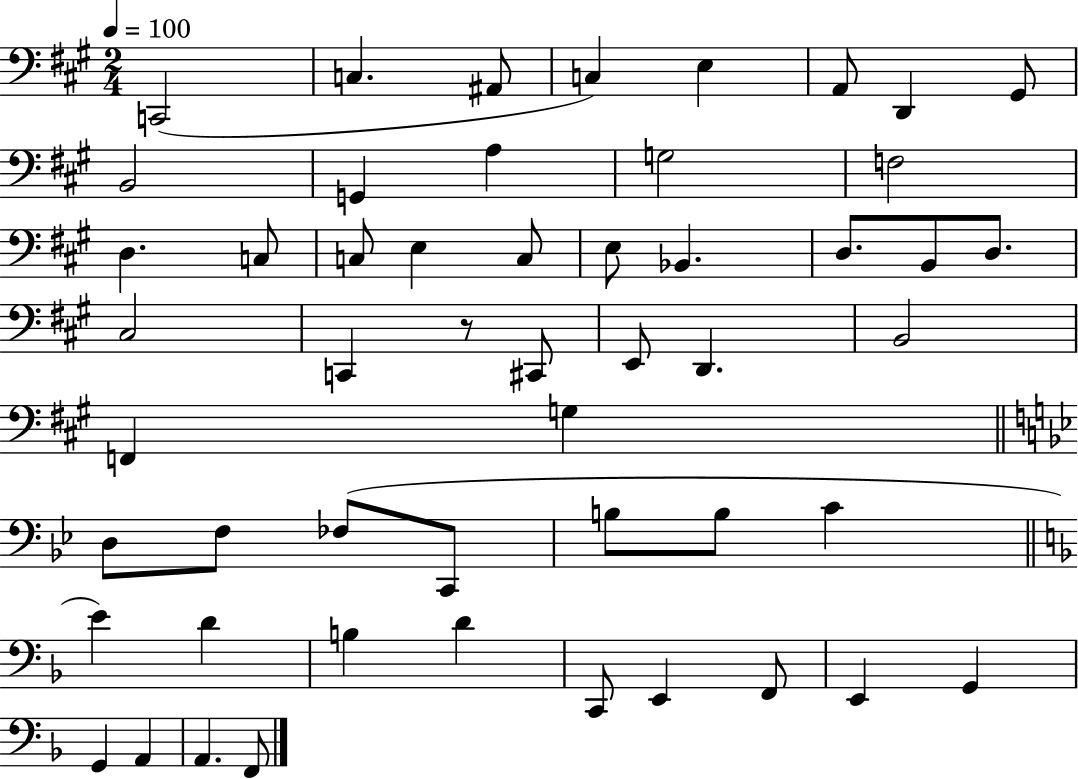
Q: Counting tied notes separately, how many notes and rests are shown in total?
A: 52